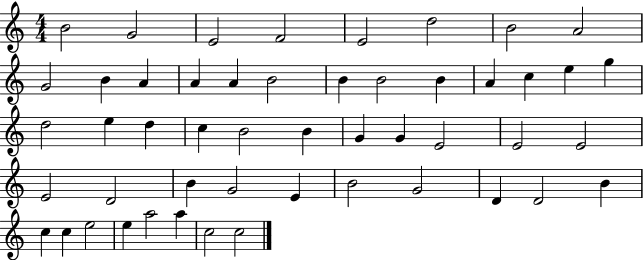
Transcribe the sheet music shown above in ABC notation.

X:1
T:
M:4/4
L:1/8
K:C
B4 G4 | E4 F4 | E4 d4 | B4 A4 |
G4 B2 A2 | A2 A2 B4 | B2 B4 B2 | A2 c2 e2 g2 |
d4 e2 d2 | c2 B4 B2 | G2 G2 E4 | E4 E4 |
E4 D4 | B2 G4 E2 | B4 G4 | D2 D4 B2 |
c2 c2 e4 | e2 a4 a2 | c4 c4 |]